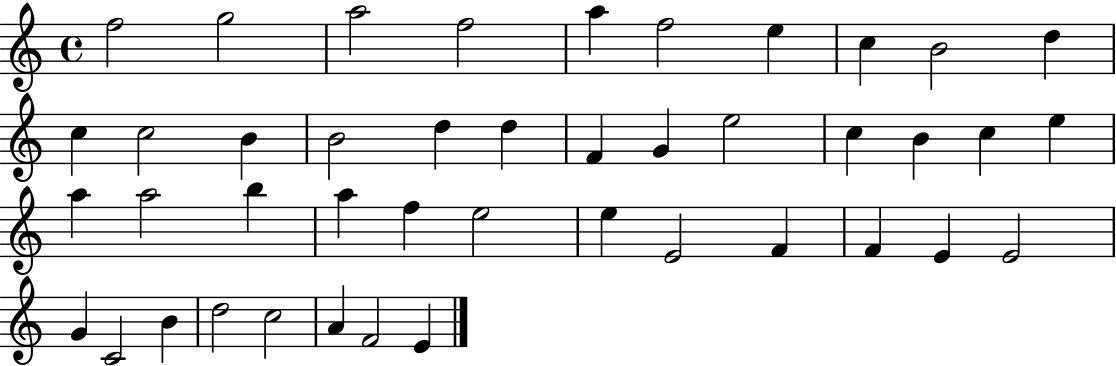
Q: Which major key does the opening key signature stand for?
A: C major